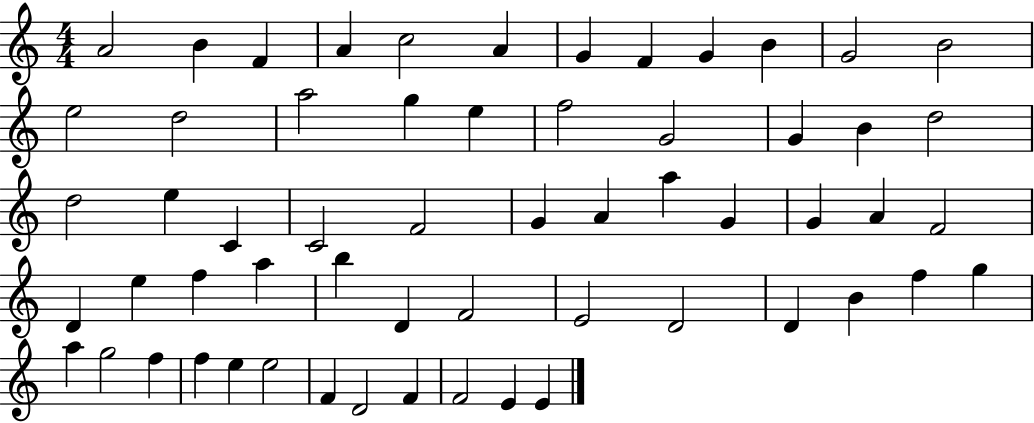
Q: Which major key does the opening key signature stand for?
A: C major